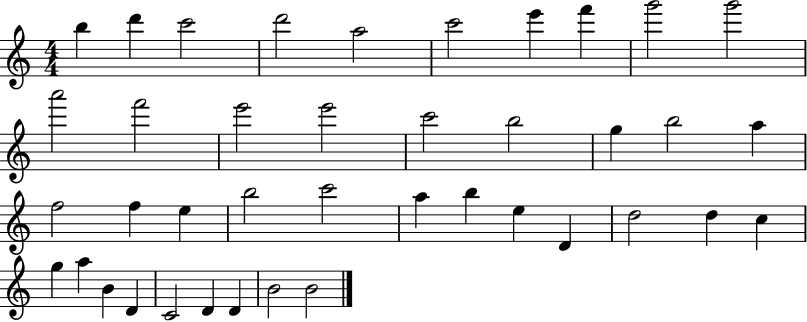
{
  \clef treble
  \numericTimeSignature
  \time 4/4
  \key c \major
  b''4 d'''4 c'''2 | d'''2 a''2 | c'''2 e'''4 f'''4 | g'''2 g'''2 | \break a'''2 f'''2 | e'''2 e'''2 | c'''2 b''2 | g''4 b''2 a''4 | \break f''2 f''4 e''4 | b''2 c'''2 | a''4 b''4 e''4 d'4 | d''2 d''4 c''4 | \break g''4 a''4 b'4 d'4 | c'2 d'4 d'4 | b'2 b'2 | \bar "|."
}